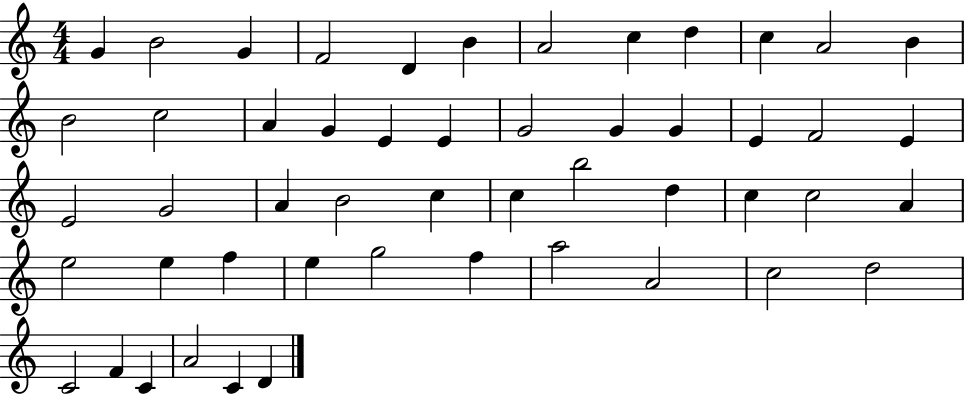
G4/q B4/h G4/q F4/h D4/q B4/q A4/h C5/q D5/q C5/q A4/h B4/q B4/h C5/h A4/q G4/q E4/q E4/q G4/h G4/q G4/q E4/q F4/h E4/q E4/h G4/h A4/q B4/h C5/q C5/q B5/h D5/q C5/q C5/h A4/q E5/h E5/q F5/q E5/q G5/h F5/q A5/h A4/h C5/h D5/h C4/h F4/q C4/q A4/h C4/q D4/q